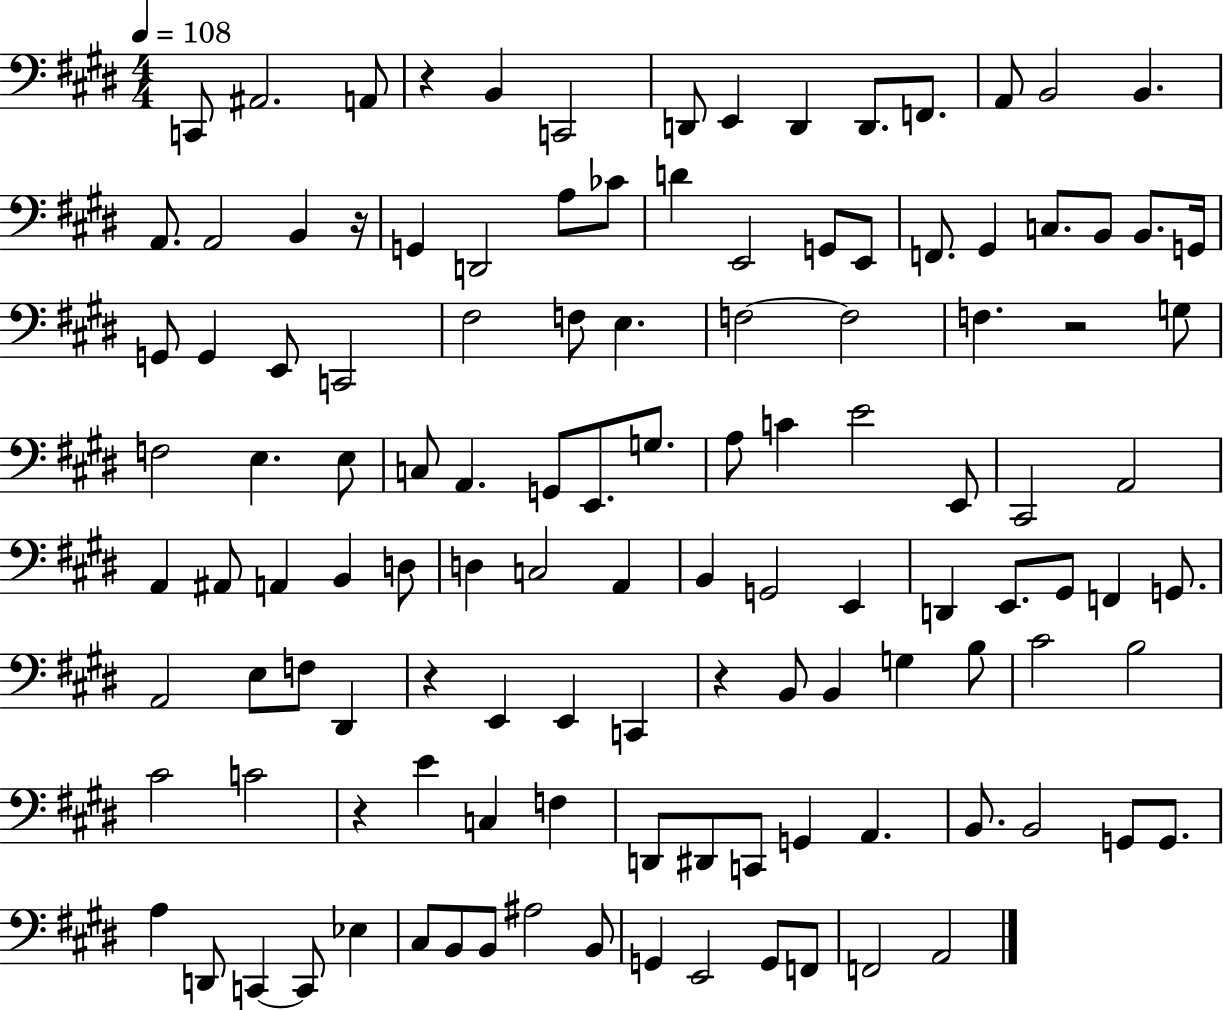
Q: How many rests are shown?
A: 6